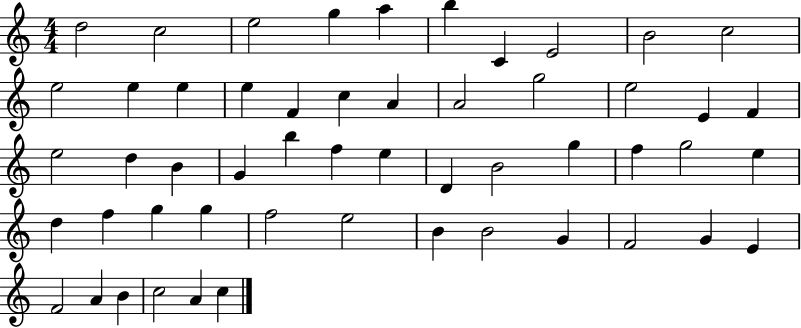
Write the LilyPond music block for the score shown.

{
  \clef treble
  \numericTimeSignature
  \time 4/4
  \key c \major
  d''2 c''2 | e''2 g''4 a''4 | b''4 c'4 e'2 | b'2 c''2 | \break e''2 e''4 e''4 | e''4 f'4 c''4 a'4 | a'2 g''2 | e''2 e'4 f'4 | \break e''2 d''4 b'4 | g'4 b''4 f''4 e''4 | d'4 b'2 g''4 | f''4 g''2 e''4 | \break d''4 f''4 g''4 g''4 | f''2 e''2 | b'4 b'2 g'4 | f'2 g'4 e'4 | \break f'2 a'4 b'4 | c''2 a'4 c''4 | \bar "|."
}